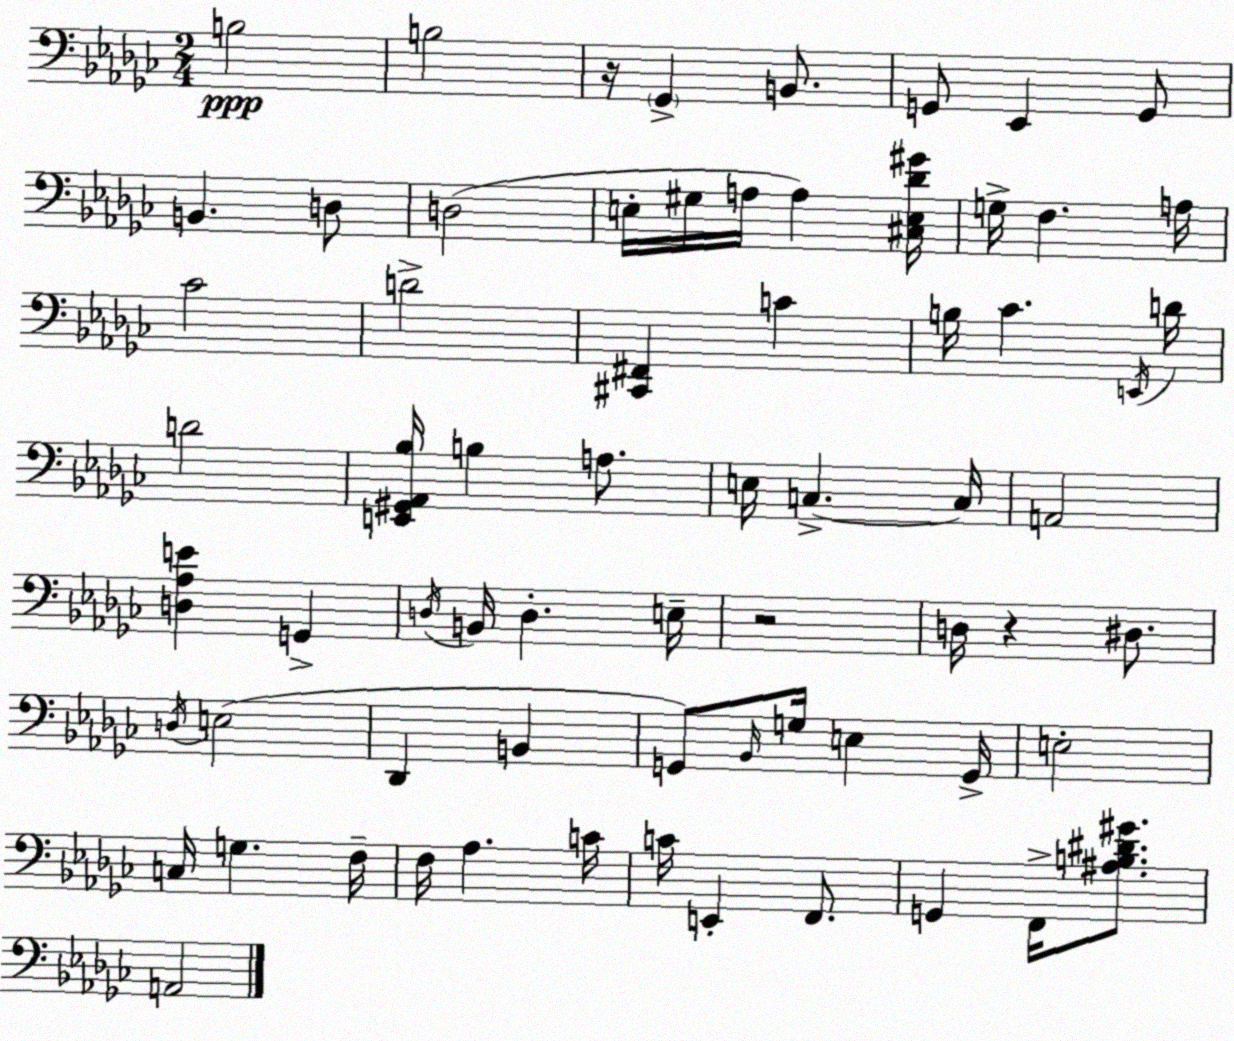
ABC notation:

X:1
T:
M:2/4
L:1/8
K:Ebm clef=bass
!ppp!=B,4 | =B,4 | z/2 !accent!G,,2 =B,,3/2 | =G,, E,,2 =G,, |
=B,,3 =D, | (=D,4 | .=E,/2 ^G,/2 =A,/2 =A,2) [^C,=E,D^G]/2 | !accent!=G,/2 F,3 =A,/2 |
C4 | !accent!=D4 | [^C,,^F,,]2 =C2 | =B,/2 C3 {/=E,,/2} =D/2 |
=D4 | [=E,,^G,,A,,B,]/2 =B,2 =A,3/2 | =E,/2 !accent!=C,3- =C,/2 | =A,,4 |
[=D,A,=E]2 !accent!=G,,2 | {/=D,/2} =B,,/2 .=D,3 !tenuto!=E,/2 | z4 | =D,/2 z2 ^D,3/2 |
{/=D,/2} (=E,4 | D,,2 =B,,2 | =G,,) {B,,/2} =G,/2 =E,2 !accent!=G,,/2 | .=E,4 |
=C,/2 =G,3 !tenuto!F,/2 | F,/2 A,3 =C/2 | =C/2 .=E,,2 F,,3/2 | =G,,2 !accent!F,,/2 [^A,=B,^D^G]3/2 |
=A,,4 |]